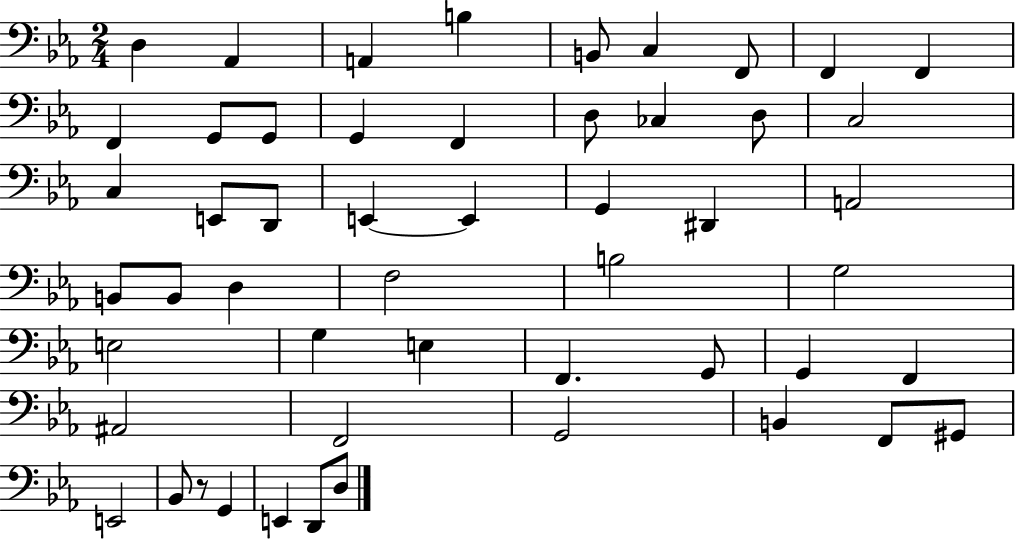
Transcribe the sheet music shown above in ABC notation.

X:1
T:
M:2/4
L:1/8
K:Eb clef=bass
D,2 A,,2 | =A,,2 =B,2 | =B,, C,2 F,, | F,,2 F,,2 |
F,,2 G,, G,, | G,,2 F,,2 | D, _C,2 D, | C,4 |
C,2 =E,, D,, | =E,,2- =E,,2 | G,,2 ^D,,2 | =A,,4 |
=B,, =B,, D,2 | F,4 | =B,4 | G,4 |
=E,4 | G,2 =E,2 | F,,3 G,, | G,,2 F,,2 |
^A,,4 | F,,4 | G,,4 | =B,,2 F,, ^G,, |
=E,,4 | B,, z G,,2 | =E,,2 D,, D, |]